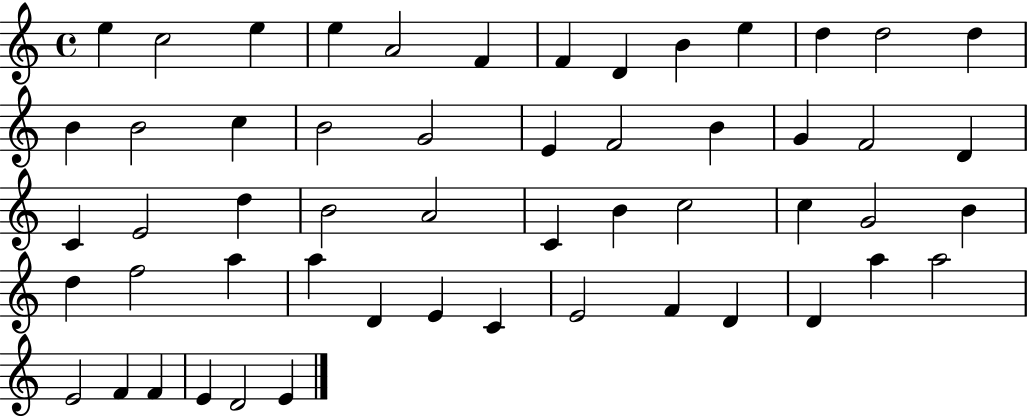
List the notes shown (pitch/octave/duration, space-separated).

E5/q C5/h E5/q E5/q A4/h F4/q F4/q D4/q B4/q E5/q D5/q D5/h D5/q B4/q B4/h C5/q B4/h G4/h E4/q F4/h B4/q G4/q F4/h D4/q C4/q E4/h D5/q B4/h A4/h C4/q B4/q C5/h C5/q G4/h B4/q D5/q F5/h A5/q A5/q D4/q E4/q C4/q E4/h F4/q D4/q D4/q A5/q A5/h E4/h F4/q F4/q E4/q D4/h E4/q